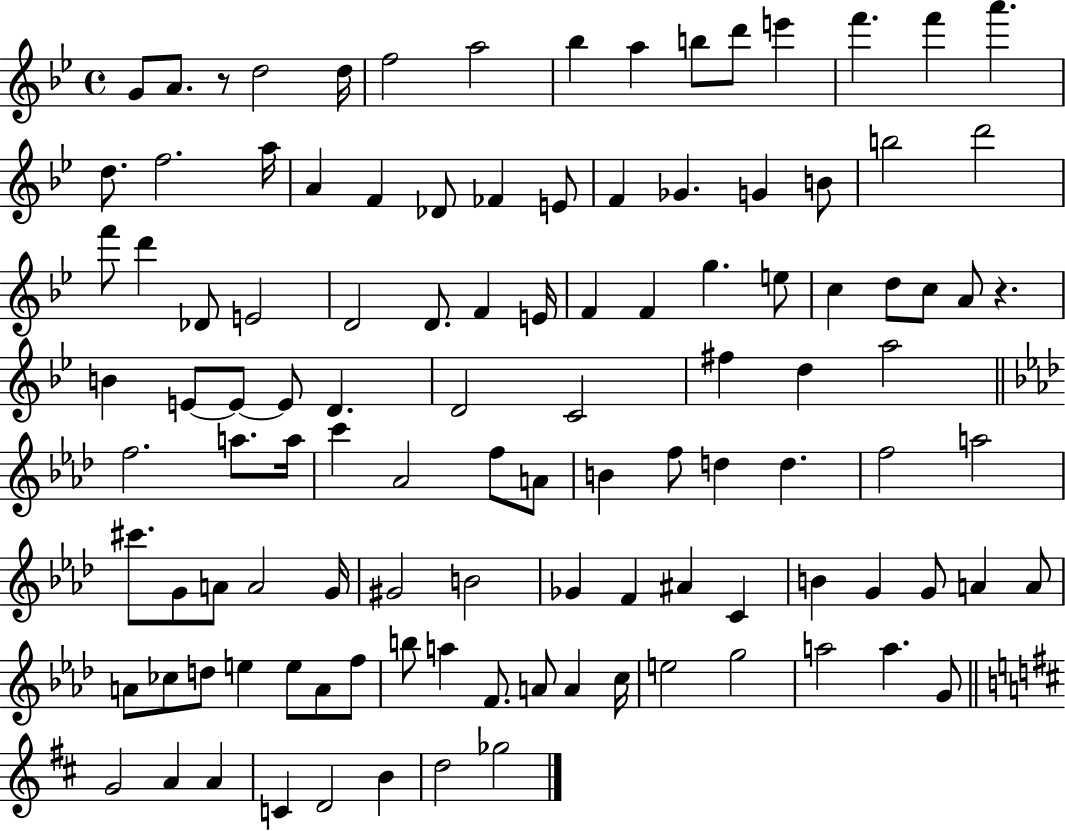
{
  \clef treble
  \time 4/4
  \defaultTimeSignature
  \key bes \major
  g'8 a'8. r8 d''2 d''16 | f''2 a''2 | bes''4 a''4 b''8 d'''8 e'''4 | f'''4. f'''4 a'''4. | \break d''8. f''2. a''16 | a'4 f'4 des'8 fes'4 e'8 | f'4 ges'4. g'4 b'8 | b''2 d'''2 | \break f'''8 d'''4 des'8 e'2 | d'2 d'8. f'4 e'16 | f'4 f'4 g''4. e''8 | c''4 d''8 c''8 a'8 r4. | \break b'4 e'8~ e'8~ e'8 d'4. | d'2 c'2 | fis''4 d''4 a''2 | \bar "||" \break \key aes \major f''2. a''8. a''16 | c'''4 aes'2 f''8 a'8 | b'4 f''8 d''4 d''4. | f''2 a''2 | \break cis'''8. g'8 a'8 a'2 g'16 | gis'2 b'2 | ges'4 f'4 ais'4 c'4 | b'4 g'4 g'8 a'4 a'8 | \break a'8 ces''8 d''8 e''4 e''8 a'8 f''8 | b''8 a''4 f'8. a'8 a'4 c''16 | e''2 g''2 | a''2 a''4. g'8 | \break \bar "||" \break \key d \major g'2 a'4 a'4 | c'4 d'2 b'4 | d''2 ges''2 | \bar "|."
}